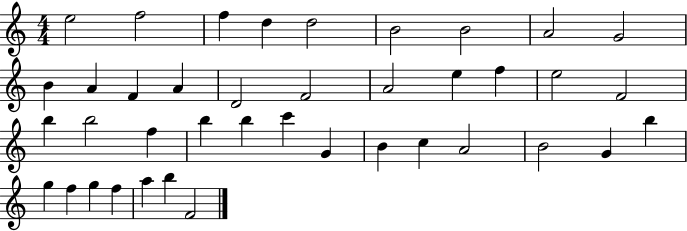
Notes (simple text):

E5/h F5/h F5/q D5/q D5/h B4/h B4/h A4/h G4/h B4/q A4/q F4/q A4/q D4/h F4/h A4/h E5/q F5/q E5/h F4/h B5/q B5/h F5/q B5/q B5/q C6/q G4/q B4/q C5/q A4/h B4/h G4/q B5/q G5/q F5/q G5/q F5/q A5/q B5/q F4/h